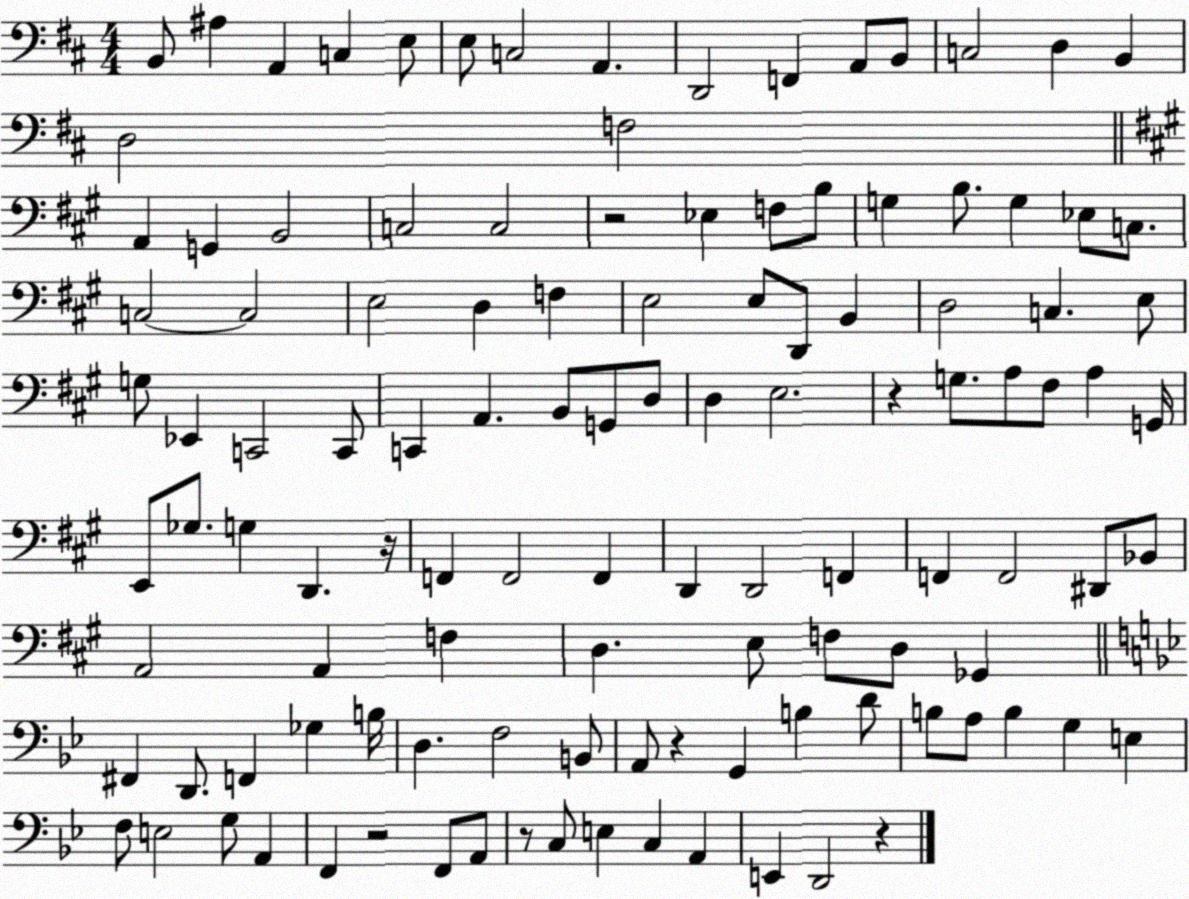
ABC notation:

X:1
T:
M:4/4
L:1/8
K:D clef=bass
B,, ^A,2 =A,,2 =C,2 E, | E, =C,4 A,,3 | D,,4 =F,,2 A,, B,, | =C,4 D,2 B,,2 |
D,4 =F,4 ||
K:A clef=bass
A,,2 =G,,2 B,,4 | =C,4 =C,4 | z4 _E,2 =F, B, | =G,2 B,3/2 =G,2 _E, =C,3/2 |
=C,4- =C,4 | E,4 D,2 =F,2 | E,4 E, D,, B,,2 | D,4 =C,3 E, |
=G, _E,,2 =C,,4 =C,, | =C,,2 A,,3 B,, =G,, D, | D,2 E,6 | z2 =G,3/2 A, F, A,2 =G,,/2 |
E,, _G,3/2 =G,2 D,,3 z/2 | =F,,2 =F,,4 =F,,2 | D,,2 D,,4 =F,,2 | =F,,2 =F,,4 ^D,, _B,, |
A,,4 A,,2 =F,2 | D,3 E, =F, D, _G,,2 ||
K:Gm clef=bass
^F,,2 D,,3/2 =F,,2 _G,2 =B,/2 | D,3 F,4 =B,, | A,, z2 G,,2 =B,2 D | =B, A, =B,2 G,2 =E,2 |
F, =E,4 G, A,,2 | F,,2 z4 F,, A,, | z C, =E,2 C,2 A,,2 | =E,,2 D,,4 z2 |]